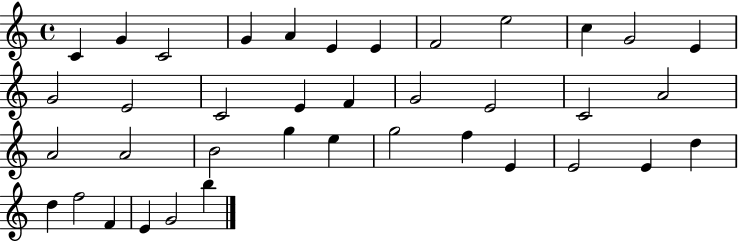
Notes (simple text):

C4/q G4/q C4/h G4/q A4/q E4/q E4/q F4/h E5/h C5/q G4/h E4/q G4/h E4/h C4/h E4/q F4/q G4/h E4/h C4/h A4/h A4/h A4/h B4/h G5/q E5/q G5/h F5/q E4/q E4/h E4/q D5/q D5/q F5/h F4/q E4/q G4/h B5/q